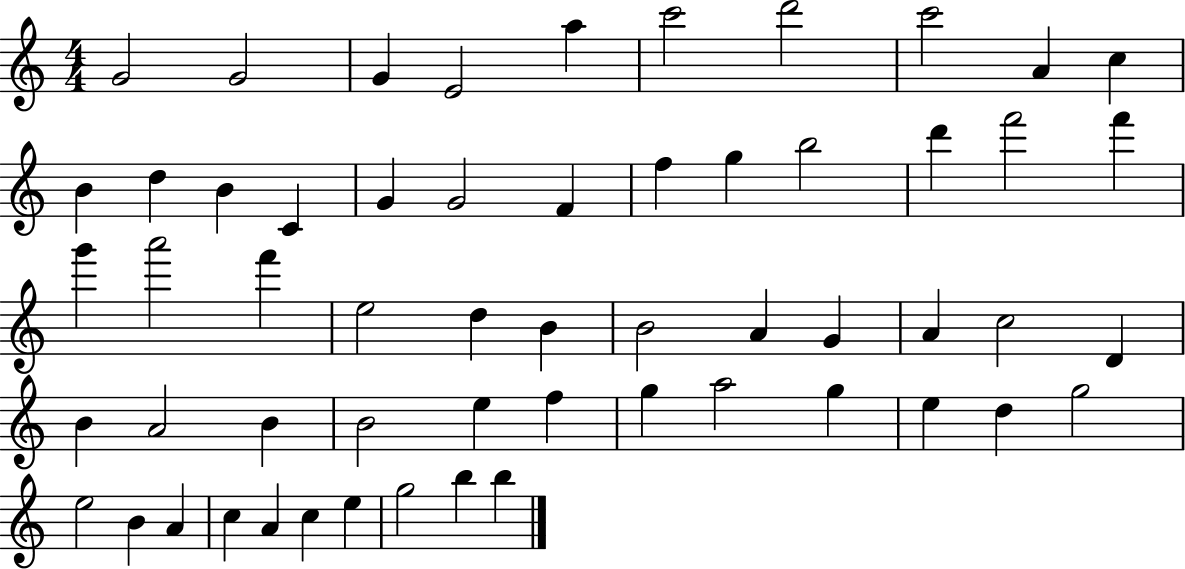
{
  \clef treble
  \numericTimeSignature
  \time 4/4
  \key c \major
  g'2 g'2 | g'4 e'2 a''4 | c'''2 d'''2 | c'''2 a'4 c''4 | \break b'4 d''4 b'4 c'4 | g'4 g'2 f'4 | f''4 g''4 b''2 | d'''4 f'''2 f'''4 | \break g'''4 a'''2 f'''4 | e''2 d''4 b'4 | b'2 a'4 g'4 | a'4 c''2 d'4 | \break b'4 a'2 b'4 | b'2 e''4 f''4 | g''4 a''2 g''4 | e''4 d''4 g''2 | \break e''2 b'4 a'4 | c''4 a'4 c''4 e''4 | g''2 b''4 b''4 | \bar "|."
}